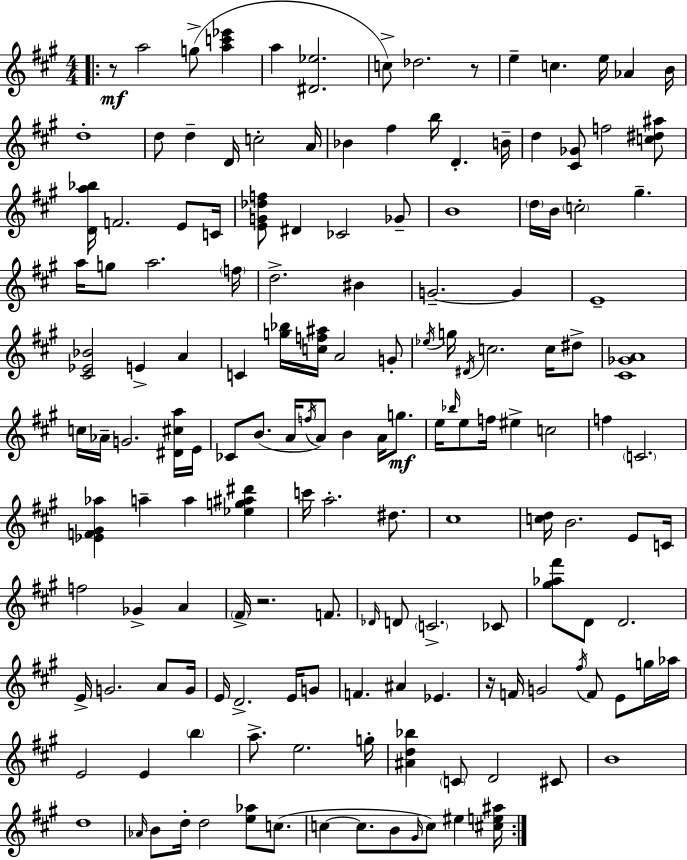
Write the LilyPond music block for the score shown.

{
  \clef treble
  \numericTimeSignature
  \time 4/4
  \key a \major
  \repeat volta 2 { \bar ".|:" r8\mf a''2 g''8->( <a'' c''' ees'''>4 | a''4 <dis' ees''>2. | c''8->) des''2. r8 | e''4-- c''4. e''16 aes'4 b'16 | \break d''1-. | d''8 d''4-- d'16 c''2-. a'16 | bes'4 fis''4 b''16 d'4.-. b'16-- | d''4 <cis' ges'>8 f''2 <c'' dis'' ais''>8 | \break <d' a'' bes''>16 f'2. e'8 c'16 | <e' g' des'' f''>8 dis'4 ces'2 ges'8-- | b'1 | \parenthesize d''16 b'16 \parenthesize c''2-. gis''4.-- | \break a''16 g''8 a''2. \parenthesize f''16 | d''2.-> bis'4 | g'2.--~ g'4 | e'1-- | \break <cis' ees' bes'>2 e'4-> a'4 | c'4 <g'' bes''>16 <c'' f'' ais''>16 a'2 g'8-. | \acciaccatura { ees''16 } g''16 \acciaccatura { dis'16 } c''2. c''16 dis''8-> | <cis' ges' a'>1 | \break c''16 aes'16-- g'2. <dis' cis'' a''>16 e'16 | ces'8 b'8.( a'16 \acciaccatura { f''16 } a'8) b'4 a'16 g''8.\mf | e''16 \grace { bes''16 } e''8 f''16 eis''4-> c''2 | f''4 \parenthesize c'2. | \break <ees' f' gis' aes''>4 a''4-- a''4 <ees'' g'' ais'' dis'''>4 | c'''16 a''2.-. dis''8. | cis''1 | <c'' d''>16 b'2. e'8 c'16 | \break f''2 ges'4-> a'4 | \parenthesize fis'16-> r2. f'8. | \grace { des'16 } d'8 \parenthesize c'2.-> ces'8 | <gis'' aes'' fis'''>8 d'8 d'2. | \break e'16-> g'2. a'8 g'16 | e'16 d'2.-> e'16 g'8 | f'4. ais'4 ees'4. | r16 f'16 g'2 \acciaccatura { fis''16 } f'8 e'8 g''16 aes''16 | \break e'2 e'4 \parenthesize b''4 | a''8.-> e''2. g''16-. | <ais' d'' bes''>4 \parenthesize c'8 d'2 cis'8 | b'1 | \break d''1 | \grace { aes'16 } b'8 d''16-. d''2 <e'' aes''>8 c''8.( | c''4~ c''8. b'8 \grace { gis'16 }) c''8 eis''4 <cis'' e'' ais''>16 | }
}